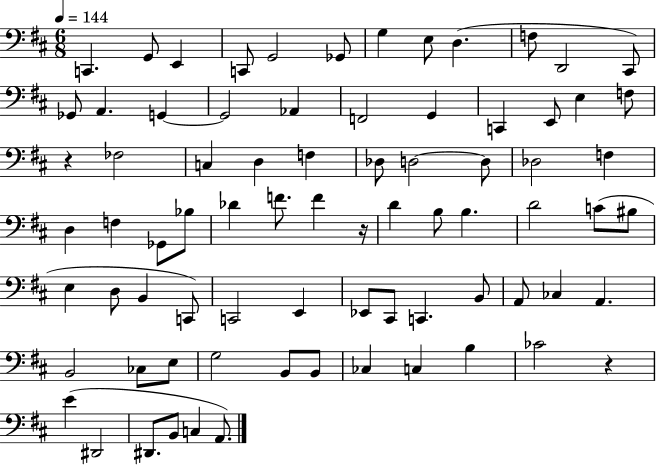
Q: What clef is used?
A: bass